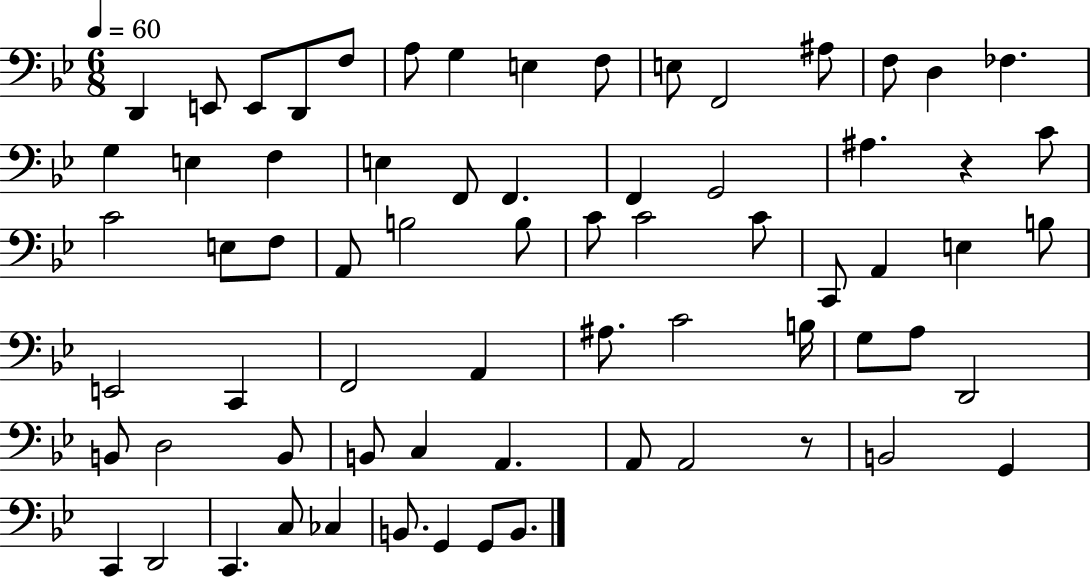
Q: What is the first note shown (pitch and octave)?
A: D2